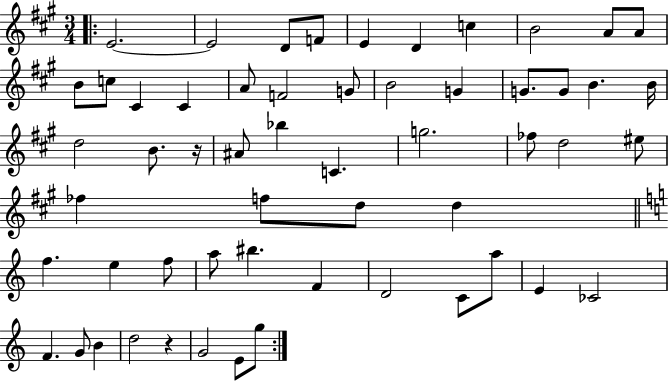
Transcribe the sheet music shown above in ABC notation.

X:1
T:
M:3/4
L:1/8
K:A
|: E6- | E4 D =F | E2 D2 =c2 | B4 A A |
B =c ^C2 ^C2 | A =F4 =G | B4 =G2 | =G3/2 =G B3 B/2 |
d4 B3/2 z/2 | ^A _b2 =C3 | =g6 | _f d4 ^e |
_f2 =f d d2 ||
K:Am
f3 e2 f | a ^b3 F2 | D4 C a | E2 _C4 |
F3 G B2 | d4 z2 | G4 E g :|